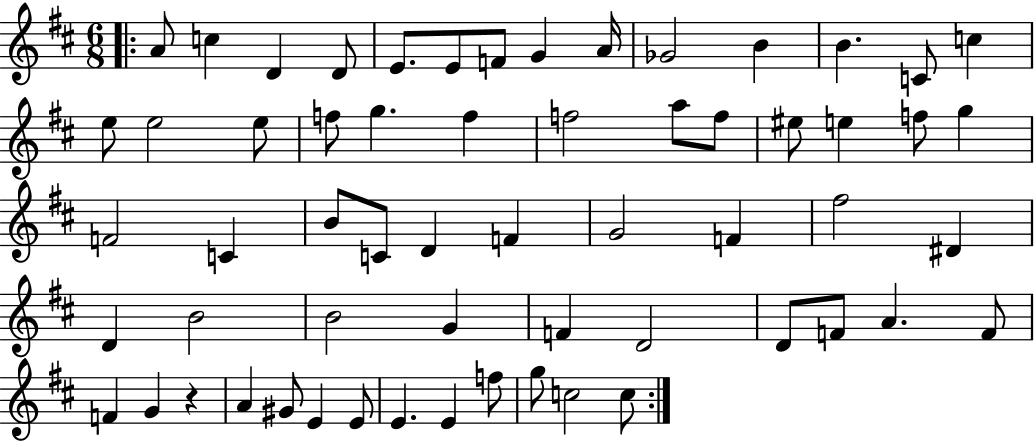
X:1
T:
M:6/8
L:1/8
K:D
|: A =c2 D2 D | E3/2 E =F G2 A/2 | _G4 B2 | B3 =C =c2 |
e e4 e | =f g3 =f2 | =f4 a =f | ^e =e2 =f g2 |
=F4 =C2 | B =C D2 =F2 | G4 =F2 | f4 ^D2 |
D2 B4 | B4 G2 | =F2 D4 | D =F A3 =F |
=F2 G2 z2 | A2 ^G E2 E | E3 E2 =f | g =c4 =c :|